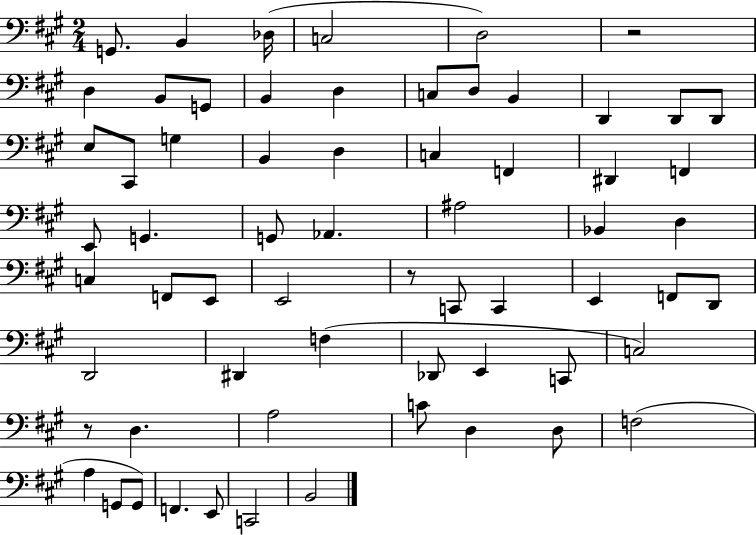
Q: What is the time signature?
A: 2/4